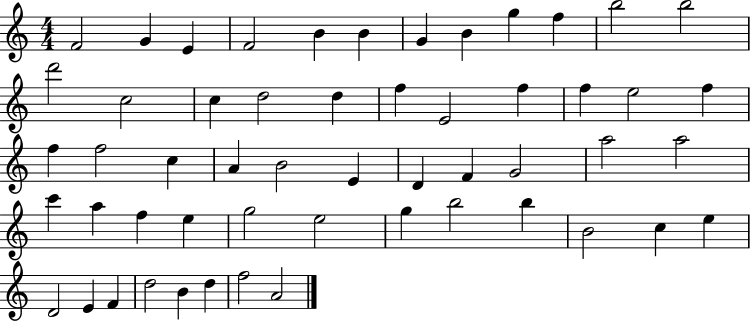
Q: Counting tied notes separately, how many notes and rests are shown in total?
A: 54